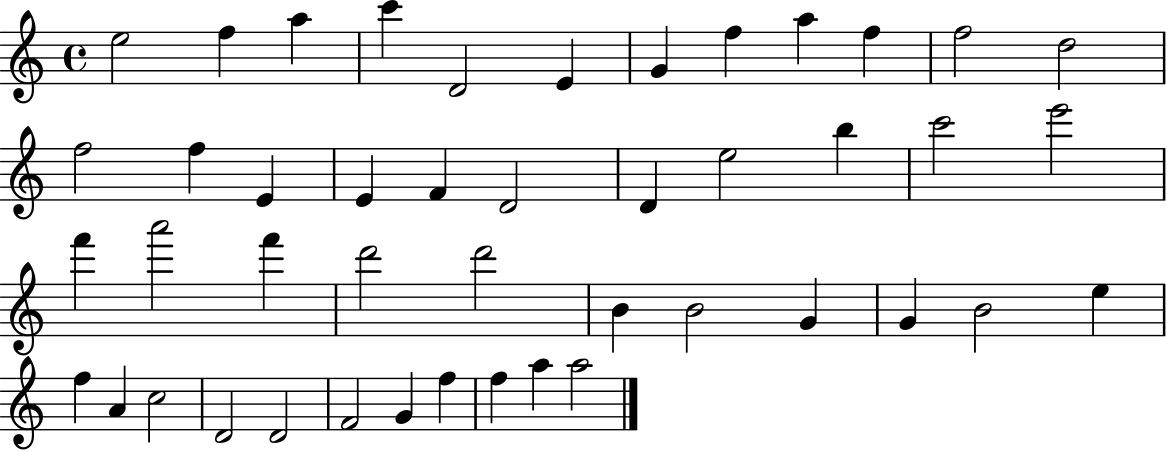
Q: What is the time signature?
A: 4/4